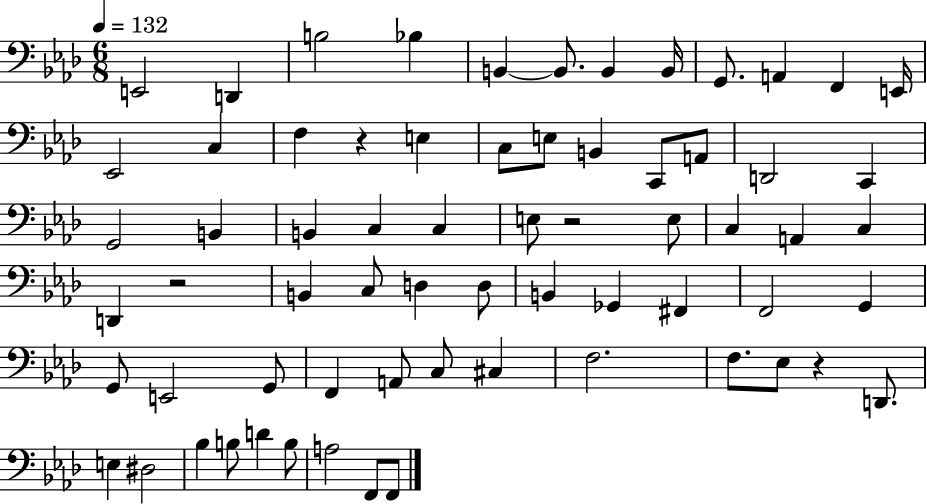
E2/h D2/q B3/h Bb3/q B2/q B2/e. B2/q B2/s G2/e. A2/q F2/q E2/s Eb2/h C3/q F3/q R/q E3/q C3/e E3/e B2/q C2/e A2/e D2/h C2/q G2/h B2/q B2/q C3/q C3/q E3/e R/h E3/e C3/q A2/q C3/q D2/q R/h B2/q C3/e D3/q D3/e B2/q Gb2/q F#2/q F2/h G2/q G2/e E2/h G2/e F2/q A2/e C3/e C#3/q F3/h. F3/e. Eb3/e R/q D2/e. E3/q D#3/h Bb3/q B3/e D4/q B3/e A3/h F2/e F2/e